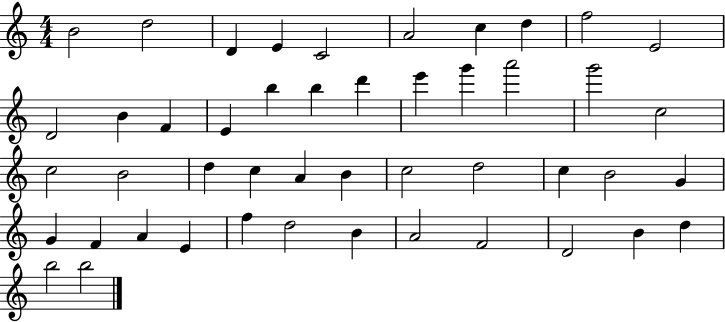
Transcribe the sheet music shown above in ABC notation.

X:1
T:
M:4/4
L:1/8
K:C
B4 d4 | D2 E2 C4 | A4 c2 d2 | f4 E4 |
D4 B2 F2 | E2 b2 b2 d'2 | e'2 g'2 a'4 | g'4 c4 |
c4 B4 | d2 c2 A2 B2 | c4 d4 | c2 B4 G2 |
G2 F2 A2 E2 | f2 d4 B2 | A4 F4 | D4 B2 d2 |
b4 b4 |]